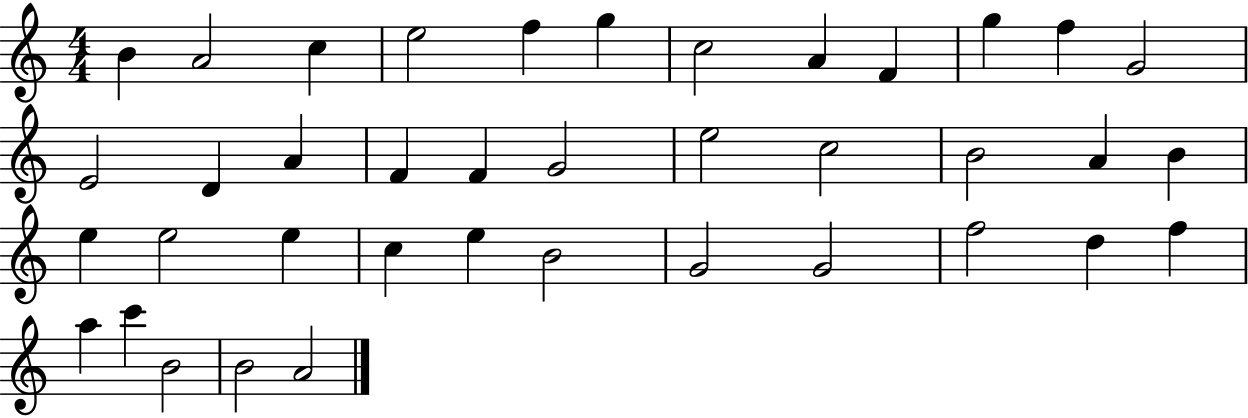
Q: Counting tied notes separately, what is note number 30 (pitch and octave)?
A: G4